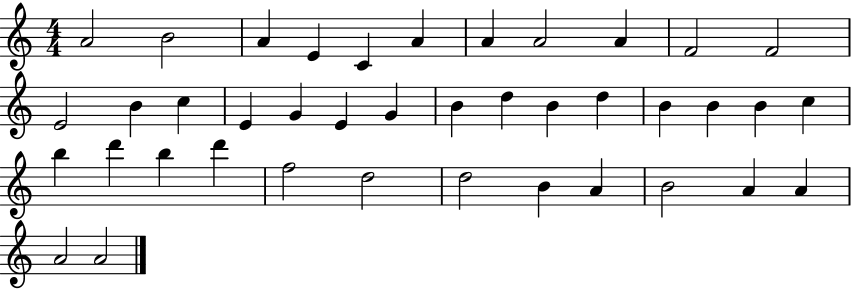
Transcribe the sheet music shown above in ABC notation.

X:1
T:
M:4/4
L:1/8
K:C
A4 B4 | A2 E2 C2 A2 | A2 A4 A2 | F4 F4 |
E4 B2 c2 | E2 G2 E2 G2 | B2 d2 B2 d2 | B2 B2 B2 c2 |
b2 d'2 b2 d'2 | f4 d4 | d4 B2 A2 | B4 A2 A2 |
A4 A4 |]